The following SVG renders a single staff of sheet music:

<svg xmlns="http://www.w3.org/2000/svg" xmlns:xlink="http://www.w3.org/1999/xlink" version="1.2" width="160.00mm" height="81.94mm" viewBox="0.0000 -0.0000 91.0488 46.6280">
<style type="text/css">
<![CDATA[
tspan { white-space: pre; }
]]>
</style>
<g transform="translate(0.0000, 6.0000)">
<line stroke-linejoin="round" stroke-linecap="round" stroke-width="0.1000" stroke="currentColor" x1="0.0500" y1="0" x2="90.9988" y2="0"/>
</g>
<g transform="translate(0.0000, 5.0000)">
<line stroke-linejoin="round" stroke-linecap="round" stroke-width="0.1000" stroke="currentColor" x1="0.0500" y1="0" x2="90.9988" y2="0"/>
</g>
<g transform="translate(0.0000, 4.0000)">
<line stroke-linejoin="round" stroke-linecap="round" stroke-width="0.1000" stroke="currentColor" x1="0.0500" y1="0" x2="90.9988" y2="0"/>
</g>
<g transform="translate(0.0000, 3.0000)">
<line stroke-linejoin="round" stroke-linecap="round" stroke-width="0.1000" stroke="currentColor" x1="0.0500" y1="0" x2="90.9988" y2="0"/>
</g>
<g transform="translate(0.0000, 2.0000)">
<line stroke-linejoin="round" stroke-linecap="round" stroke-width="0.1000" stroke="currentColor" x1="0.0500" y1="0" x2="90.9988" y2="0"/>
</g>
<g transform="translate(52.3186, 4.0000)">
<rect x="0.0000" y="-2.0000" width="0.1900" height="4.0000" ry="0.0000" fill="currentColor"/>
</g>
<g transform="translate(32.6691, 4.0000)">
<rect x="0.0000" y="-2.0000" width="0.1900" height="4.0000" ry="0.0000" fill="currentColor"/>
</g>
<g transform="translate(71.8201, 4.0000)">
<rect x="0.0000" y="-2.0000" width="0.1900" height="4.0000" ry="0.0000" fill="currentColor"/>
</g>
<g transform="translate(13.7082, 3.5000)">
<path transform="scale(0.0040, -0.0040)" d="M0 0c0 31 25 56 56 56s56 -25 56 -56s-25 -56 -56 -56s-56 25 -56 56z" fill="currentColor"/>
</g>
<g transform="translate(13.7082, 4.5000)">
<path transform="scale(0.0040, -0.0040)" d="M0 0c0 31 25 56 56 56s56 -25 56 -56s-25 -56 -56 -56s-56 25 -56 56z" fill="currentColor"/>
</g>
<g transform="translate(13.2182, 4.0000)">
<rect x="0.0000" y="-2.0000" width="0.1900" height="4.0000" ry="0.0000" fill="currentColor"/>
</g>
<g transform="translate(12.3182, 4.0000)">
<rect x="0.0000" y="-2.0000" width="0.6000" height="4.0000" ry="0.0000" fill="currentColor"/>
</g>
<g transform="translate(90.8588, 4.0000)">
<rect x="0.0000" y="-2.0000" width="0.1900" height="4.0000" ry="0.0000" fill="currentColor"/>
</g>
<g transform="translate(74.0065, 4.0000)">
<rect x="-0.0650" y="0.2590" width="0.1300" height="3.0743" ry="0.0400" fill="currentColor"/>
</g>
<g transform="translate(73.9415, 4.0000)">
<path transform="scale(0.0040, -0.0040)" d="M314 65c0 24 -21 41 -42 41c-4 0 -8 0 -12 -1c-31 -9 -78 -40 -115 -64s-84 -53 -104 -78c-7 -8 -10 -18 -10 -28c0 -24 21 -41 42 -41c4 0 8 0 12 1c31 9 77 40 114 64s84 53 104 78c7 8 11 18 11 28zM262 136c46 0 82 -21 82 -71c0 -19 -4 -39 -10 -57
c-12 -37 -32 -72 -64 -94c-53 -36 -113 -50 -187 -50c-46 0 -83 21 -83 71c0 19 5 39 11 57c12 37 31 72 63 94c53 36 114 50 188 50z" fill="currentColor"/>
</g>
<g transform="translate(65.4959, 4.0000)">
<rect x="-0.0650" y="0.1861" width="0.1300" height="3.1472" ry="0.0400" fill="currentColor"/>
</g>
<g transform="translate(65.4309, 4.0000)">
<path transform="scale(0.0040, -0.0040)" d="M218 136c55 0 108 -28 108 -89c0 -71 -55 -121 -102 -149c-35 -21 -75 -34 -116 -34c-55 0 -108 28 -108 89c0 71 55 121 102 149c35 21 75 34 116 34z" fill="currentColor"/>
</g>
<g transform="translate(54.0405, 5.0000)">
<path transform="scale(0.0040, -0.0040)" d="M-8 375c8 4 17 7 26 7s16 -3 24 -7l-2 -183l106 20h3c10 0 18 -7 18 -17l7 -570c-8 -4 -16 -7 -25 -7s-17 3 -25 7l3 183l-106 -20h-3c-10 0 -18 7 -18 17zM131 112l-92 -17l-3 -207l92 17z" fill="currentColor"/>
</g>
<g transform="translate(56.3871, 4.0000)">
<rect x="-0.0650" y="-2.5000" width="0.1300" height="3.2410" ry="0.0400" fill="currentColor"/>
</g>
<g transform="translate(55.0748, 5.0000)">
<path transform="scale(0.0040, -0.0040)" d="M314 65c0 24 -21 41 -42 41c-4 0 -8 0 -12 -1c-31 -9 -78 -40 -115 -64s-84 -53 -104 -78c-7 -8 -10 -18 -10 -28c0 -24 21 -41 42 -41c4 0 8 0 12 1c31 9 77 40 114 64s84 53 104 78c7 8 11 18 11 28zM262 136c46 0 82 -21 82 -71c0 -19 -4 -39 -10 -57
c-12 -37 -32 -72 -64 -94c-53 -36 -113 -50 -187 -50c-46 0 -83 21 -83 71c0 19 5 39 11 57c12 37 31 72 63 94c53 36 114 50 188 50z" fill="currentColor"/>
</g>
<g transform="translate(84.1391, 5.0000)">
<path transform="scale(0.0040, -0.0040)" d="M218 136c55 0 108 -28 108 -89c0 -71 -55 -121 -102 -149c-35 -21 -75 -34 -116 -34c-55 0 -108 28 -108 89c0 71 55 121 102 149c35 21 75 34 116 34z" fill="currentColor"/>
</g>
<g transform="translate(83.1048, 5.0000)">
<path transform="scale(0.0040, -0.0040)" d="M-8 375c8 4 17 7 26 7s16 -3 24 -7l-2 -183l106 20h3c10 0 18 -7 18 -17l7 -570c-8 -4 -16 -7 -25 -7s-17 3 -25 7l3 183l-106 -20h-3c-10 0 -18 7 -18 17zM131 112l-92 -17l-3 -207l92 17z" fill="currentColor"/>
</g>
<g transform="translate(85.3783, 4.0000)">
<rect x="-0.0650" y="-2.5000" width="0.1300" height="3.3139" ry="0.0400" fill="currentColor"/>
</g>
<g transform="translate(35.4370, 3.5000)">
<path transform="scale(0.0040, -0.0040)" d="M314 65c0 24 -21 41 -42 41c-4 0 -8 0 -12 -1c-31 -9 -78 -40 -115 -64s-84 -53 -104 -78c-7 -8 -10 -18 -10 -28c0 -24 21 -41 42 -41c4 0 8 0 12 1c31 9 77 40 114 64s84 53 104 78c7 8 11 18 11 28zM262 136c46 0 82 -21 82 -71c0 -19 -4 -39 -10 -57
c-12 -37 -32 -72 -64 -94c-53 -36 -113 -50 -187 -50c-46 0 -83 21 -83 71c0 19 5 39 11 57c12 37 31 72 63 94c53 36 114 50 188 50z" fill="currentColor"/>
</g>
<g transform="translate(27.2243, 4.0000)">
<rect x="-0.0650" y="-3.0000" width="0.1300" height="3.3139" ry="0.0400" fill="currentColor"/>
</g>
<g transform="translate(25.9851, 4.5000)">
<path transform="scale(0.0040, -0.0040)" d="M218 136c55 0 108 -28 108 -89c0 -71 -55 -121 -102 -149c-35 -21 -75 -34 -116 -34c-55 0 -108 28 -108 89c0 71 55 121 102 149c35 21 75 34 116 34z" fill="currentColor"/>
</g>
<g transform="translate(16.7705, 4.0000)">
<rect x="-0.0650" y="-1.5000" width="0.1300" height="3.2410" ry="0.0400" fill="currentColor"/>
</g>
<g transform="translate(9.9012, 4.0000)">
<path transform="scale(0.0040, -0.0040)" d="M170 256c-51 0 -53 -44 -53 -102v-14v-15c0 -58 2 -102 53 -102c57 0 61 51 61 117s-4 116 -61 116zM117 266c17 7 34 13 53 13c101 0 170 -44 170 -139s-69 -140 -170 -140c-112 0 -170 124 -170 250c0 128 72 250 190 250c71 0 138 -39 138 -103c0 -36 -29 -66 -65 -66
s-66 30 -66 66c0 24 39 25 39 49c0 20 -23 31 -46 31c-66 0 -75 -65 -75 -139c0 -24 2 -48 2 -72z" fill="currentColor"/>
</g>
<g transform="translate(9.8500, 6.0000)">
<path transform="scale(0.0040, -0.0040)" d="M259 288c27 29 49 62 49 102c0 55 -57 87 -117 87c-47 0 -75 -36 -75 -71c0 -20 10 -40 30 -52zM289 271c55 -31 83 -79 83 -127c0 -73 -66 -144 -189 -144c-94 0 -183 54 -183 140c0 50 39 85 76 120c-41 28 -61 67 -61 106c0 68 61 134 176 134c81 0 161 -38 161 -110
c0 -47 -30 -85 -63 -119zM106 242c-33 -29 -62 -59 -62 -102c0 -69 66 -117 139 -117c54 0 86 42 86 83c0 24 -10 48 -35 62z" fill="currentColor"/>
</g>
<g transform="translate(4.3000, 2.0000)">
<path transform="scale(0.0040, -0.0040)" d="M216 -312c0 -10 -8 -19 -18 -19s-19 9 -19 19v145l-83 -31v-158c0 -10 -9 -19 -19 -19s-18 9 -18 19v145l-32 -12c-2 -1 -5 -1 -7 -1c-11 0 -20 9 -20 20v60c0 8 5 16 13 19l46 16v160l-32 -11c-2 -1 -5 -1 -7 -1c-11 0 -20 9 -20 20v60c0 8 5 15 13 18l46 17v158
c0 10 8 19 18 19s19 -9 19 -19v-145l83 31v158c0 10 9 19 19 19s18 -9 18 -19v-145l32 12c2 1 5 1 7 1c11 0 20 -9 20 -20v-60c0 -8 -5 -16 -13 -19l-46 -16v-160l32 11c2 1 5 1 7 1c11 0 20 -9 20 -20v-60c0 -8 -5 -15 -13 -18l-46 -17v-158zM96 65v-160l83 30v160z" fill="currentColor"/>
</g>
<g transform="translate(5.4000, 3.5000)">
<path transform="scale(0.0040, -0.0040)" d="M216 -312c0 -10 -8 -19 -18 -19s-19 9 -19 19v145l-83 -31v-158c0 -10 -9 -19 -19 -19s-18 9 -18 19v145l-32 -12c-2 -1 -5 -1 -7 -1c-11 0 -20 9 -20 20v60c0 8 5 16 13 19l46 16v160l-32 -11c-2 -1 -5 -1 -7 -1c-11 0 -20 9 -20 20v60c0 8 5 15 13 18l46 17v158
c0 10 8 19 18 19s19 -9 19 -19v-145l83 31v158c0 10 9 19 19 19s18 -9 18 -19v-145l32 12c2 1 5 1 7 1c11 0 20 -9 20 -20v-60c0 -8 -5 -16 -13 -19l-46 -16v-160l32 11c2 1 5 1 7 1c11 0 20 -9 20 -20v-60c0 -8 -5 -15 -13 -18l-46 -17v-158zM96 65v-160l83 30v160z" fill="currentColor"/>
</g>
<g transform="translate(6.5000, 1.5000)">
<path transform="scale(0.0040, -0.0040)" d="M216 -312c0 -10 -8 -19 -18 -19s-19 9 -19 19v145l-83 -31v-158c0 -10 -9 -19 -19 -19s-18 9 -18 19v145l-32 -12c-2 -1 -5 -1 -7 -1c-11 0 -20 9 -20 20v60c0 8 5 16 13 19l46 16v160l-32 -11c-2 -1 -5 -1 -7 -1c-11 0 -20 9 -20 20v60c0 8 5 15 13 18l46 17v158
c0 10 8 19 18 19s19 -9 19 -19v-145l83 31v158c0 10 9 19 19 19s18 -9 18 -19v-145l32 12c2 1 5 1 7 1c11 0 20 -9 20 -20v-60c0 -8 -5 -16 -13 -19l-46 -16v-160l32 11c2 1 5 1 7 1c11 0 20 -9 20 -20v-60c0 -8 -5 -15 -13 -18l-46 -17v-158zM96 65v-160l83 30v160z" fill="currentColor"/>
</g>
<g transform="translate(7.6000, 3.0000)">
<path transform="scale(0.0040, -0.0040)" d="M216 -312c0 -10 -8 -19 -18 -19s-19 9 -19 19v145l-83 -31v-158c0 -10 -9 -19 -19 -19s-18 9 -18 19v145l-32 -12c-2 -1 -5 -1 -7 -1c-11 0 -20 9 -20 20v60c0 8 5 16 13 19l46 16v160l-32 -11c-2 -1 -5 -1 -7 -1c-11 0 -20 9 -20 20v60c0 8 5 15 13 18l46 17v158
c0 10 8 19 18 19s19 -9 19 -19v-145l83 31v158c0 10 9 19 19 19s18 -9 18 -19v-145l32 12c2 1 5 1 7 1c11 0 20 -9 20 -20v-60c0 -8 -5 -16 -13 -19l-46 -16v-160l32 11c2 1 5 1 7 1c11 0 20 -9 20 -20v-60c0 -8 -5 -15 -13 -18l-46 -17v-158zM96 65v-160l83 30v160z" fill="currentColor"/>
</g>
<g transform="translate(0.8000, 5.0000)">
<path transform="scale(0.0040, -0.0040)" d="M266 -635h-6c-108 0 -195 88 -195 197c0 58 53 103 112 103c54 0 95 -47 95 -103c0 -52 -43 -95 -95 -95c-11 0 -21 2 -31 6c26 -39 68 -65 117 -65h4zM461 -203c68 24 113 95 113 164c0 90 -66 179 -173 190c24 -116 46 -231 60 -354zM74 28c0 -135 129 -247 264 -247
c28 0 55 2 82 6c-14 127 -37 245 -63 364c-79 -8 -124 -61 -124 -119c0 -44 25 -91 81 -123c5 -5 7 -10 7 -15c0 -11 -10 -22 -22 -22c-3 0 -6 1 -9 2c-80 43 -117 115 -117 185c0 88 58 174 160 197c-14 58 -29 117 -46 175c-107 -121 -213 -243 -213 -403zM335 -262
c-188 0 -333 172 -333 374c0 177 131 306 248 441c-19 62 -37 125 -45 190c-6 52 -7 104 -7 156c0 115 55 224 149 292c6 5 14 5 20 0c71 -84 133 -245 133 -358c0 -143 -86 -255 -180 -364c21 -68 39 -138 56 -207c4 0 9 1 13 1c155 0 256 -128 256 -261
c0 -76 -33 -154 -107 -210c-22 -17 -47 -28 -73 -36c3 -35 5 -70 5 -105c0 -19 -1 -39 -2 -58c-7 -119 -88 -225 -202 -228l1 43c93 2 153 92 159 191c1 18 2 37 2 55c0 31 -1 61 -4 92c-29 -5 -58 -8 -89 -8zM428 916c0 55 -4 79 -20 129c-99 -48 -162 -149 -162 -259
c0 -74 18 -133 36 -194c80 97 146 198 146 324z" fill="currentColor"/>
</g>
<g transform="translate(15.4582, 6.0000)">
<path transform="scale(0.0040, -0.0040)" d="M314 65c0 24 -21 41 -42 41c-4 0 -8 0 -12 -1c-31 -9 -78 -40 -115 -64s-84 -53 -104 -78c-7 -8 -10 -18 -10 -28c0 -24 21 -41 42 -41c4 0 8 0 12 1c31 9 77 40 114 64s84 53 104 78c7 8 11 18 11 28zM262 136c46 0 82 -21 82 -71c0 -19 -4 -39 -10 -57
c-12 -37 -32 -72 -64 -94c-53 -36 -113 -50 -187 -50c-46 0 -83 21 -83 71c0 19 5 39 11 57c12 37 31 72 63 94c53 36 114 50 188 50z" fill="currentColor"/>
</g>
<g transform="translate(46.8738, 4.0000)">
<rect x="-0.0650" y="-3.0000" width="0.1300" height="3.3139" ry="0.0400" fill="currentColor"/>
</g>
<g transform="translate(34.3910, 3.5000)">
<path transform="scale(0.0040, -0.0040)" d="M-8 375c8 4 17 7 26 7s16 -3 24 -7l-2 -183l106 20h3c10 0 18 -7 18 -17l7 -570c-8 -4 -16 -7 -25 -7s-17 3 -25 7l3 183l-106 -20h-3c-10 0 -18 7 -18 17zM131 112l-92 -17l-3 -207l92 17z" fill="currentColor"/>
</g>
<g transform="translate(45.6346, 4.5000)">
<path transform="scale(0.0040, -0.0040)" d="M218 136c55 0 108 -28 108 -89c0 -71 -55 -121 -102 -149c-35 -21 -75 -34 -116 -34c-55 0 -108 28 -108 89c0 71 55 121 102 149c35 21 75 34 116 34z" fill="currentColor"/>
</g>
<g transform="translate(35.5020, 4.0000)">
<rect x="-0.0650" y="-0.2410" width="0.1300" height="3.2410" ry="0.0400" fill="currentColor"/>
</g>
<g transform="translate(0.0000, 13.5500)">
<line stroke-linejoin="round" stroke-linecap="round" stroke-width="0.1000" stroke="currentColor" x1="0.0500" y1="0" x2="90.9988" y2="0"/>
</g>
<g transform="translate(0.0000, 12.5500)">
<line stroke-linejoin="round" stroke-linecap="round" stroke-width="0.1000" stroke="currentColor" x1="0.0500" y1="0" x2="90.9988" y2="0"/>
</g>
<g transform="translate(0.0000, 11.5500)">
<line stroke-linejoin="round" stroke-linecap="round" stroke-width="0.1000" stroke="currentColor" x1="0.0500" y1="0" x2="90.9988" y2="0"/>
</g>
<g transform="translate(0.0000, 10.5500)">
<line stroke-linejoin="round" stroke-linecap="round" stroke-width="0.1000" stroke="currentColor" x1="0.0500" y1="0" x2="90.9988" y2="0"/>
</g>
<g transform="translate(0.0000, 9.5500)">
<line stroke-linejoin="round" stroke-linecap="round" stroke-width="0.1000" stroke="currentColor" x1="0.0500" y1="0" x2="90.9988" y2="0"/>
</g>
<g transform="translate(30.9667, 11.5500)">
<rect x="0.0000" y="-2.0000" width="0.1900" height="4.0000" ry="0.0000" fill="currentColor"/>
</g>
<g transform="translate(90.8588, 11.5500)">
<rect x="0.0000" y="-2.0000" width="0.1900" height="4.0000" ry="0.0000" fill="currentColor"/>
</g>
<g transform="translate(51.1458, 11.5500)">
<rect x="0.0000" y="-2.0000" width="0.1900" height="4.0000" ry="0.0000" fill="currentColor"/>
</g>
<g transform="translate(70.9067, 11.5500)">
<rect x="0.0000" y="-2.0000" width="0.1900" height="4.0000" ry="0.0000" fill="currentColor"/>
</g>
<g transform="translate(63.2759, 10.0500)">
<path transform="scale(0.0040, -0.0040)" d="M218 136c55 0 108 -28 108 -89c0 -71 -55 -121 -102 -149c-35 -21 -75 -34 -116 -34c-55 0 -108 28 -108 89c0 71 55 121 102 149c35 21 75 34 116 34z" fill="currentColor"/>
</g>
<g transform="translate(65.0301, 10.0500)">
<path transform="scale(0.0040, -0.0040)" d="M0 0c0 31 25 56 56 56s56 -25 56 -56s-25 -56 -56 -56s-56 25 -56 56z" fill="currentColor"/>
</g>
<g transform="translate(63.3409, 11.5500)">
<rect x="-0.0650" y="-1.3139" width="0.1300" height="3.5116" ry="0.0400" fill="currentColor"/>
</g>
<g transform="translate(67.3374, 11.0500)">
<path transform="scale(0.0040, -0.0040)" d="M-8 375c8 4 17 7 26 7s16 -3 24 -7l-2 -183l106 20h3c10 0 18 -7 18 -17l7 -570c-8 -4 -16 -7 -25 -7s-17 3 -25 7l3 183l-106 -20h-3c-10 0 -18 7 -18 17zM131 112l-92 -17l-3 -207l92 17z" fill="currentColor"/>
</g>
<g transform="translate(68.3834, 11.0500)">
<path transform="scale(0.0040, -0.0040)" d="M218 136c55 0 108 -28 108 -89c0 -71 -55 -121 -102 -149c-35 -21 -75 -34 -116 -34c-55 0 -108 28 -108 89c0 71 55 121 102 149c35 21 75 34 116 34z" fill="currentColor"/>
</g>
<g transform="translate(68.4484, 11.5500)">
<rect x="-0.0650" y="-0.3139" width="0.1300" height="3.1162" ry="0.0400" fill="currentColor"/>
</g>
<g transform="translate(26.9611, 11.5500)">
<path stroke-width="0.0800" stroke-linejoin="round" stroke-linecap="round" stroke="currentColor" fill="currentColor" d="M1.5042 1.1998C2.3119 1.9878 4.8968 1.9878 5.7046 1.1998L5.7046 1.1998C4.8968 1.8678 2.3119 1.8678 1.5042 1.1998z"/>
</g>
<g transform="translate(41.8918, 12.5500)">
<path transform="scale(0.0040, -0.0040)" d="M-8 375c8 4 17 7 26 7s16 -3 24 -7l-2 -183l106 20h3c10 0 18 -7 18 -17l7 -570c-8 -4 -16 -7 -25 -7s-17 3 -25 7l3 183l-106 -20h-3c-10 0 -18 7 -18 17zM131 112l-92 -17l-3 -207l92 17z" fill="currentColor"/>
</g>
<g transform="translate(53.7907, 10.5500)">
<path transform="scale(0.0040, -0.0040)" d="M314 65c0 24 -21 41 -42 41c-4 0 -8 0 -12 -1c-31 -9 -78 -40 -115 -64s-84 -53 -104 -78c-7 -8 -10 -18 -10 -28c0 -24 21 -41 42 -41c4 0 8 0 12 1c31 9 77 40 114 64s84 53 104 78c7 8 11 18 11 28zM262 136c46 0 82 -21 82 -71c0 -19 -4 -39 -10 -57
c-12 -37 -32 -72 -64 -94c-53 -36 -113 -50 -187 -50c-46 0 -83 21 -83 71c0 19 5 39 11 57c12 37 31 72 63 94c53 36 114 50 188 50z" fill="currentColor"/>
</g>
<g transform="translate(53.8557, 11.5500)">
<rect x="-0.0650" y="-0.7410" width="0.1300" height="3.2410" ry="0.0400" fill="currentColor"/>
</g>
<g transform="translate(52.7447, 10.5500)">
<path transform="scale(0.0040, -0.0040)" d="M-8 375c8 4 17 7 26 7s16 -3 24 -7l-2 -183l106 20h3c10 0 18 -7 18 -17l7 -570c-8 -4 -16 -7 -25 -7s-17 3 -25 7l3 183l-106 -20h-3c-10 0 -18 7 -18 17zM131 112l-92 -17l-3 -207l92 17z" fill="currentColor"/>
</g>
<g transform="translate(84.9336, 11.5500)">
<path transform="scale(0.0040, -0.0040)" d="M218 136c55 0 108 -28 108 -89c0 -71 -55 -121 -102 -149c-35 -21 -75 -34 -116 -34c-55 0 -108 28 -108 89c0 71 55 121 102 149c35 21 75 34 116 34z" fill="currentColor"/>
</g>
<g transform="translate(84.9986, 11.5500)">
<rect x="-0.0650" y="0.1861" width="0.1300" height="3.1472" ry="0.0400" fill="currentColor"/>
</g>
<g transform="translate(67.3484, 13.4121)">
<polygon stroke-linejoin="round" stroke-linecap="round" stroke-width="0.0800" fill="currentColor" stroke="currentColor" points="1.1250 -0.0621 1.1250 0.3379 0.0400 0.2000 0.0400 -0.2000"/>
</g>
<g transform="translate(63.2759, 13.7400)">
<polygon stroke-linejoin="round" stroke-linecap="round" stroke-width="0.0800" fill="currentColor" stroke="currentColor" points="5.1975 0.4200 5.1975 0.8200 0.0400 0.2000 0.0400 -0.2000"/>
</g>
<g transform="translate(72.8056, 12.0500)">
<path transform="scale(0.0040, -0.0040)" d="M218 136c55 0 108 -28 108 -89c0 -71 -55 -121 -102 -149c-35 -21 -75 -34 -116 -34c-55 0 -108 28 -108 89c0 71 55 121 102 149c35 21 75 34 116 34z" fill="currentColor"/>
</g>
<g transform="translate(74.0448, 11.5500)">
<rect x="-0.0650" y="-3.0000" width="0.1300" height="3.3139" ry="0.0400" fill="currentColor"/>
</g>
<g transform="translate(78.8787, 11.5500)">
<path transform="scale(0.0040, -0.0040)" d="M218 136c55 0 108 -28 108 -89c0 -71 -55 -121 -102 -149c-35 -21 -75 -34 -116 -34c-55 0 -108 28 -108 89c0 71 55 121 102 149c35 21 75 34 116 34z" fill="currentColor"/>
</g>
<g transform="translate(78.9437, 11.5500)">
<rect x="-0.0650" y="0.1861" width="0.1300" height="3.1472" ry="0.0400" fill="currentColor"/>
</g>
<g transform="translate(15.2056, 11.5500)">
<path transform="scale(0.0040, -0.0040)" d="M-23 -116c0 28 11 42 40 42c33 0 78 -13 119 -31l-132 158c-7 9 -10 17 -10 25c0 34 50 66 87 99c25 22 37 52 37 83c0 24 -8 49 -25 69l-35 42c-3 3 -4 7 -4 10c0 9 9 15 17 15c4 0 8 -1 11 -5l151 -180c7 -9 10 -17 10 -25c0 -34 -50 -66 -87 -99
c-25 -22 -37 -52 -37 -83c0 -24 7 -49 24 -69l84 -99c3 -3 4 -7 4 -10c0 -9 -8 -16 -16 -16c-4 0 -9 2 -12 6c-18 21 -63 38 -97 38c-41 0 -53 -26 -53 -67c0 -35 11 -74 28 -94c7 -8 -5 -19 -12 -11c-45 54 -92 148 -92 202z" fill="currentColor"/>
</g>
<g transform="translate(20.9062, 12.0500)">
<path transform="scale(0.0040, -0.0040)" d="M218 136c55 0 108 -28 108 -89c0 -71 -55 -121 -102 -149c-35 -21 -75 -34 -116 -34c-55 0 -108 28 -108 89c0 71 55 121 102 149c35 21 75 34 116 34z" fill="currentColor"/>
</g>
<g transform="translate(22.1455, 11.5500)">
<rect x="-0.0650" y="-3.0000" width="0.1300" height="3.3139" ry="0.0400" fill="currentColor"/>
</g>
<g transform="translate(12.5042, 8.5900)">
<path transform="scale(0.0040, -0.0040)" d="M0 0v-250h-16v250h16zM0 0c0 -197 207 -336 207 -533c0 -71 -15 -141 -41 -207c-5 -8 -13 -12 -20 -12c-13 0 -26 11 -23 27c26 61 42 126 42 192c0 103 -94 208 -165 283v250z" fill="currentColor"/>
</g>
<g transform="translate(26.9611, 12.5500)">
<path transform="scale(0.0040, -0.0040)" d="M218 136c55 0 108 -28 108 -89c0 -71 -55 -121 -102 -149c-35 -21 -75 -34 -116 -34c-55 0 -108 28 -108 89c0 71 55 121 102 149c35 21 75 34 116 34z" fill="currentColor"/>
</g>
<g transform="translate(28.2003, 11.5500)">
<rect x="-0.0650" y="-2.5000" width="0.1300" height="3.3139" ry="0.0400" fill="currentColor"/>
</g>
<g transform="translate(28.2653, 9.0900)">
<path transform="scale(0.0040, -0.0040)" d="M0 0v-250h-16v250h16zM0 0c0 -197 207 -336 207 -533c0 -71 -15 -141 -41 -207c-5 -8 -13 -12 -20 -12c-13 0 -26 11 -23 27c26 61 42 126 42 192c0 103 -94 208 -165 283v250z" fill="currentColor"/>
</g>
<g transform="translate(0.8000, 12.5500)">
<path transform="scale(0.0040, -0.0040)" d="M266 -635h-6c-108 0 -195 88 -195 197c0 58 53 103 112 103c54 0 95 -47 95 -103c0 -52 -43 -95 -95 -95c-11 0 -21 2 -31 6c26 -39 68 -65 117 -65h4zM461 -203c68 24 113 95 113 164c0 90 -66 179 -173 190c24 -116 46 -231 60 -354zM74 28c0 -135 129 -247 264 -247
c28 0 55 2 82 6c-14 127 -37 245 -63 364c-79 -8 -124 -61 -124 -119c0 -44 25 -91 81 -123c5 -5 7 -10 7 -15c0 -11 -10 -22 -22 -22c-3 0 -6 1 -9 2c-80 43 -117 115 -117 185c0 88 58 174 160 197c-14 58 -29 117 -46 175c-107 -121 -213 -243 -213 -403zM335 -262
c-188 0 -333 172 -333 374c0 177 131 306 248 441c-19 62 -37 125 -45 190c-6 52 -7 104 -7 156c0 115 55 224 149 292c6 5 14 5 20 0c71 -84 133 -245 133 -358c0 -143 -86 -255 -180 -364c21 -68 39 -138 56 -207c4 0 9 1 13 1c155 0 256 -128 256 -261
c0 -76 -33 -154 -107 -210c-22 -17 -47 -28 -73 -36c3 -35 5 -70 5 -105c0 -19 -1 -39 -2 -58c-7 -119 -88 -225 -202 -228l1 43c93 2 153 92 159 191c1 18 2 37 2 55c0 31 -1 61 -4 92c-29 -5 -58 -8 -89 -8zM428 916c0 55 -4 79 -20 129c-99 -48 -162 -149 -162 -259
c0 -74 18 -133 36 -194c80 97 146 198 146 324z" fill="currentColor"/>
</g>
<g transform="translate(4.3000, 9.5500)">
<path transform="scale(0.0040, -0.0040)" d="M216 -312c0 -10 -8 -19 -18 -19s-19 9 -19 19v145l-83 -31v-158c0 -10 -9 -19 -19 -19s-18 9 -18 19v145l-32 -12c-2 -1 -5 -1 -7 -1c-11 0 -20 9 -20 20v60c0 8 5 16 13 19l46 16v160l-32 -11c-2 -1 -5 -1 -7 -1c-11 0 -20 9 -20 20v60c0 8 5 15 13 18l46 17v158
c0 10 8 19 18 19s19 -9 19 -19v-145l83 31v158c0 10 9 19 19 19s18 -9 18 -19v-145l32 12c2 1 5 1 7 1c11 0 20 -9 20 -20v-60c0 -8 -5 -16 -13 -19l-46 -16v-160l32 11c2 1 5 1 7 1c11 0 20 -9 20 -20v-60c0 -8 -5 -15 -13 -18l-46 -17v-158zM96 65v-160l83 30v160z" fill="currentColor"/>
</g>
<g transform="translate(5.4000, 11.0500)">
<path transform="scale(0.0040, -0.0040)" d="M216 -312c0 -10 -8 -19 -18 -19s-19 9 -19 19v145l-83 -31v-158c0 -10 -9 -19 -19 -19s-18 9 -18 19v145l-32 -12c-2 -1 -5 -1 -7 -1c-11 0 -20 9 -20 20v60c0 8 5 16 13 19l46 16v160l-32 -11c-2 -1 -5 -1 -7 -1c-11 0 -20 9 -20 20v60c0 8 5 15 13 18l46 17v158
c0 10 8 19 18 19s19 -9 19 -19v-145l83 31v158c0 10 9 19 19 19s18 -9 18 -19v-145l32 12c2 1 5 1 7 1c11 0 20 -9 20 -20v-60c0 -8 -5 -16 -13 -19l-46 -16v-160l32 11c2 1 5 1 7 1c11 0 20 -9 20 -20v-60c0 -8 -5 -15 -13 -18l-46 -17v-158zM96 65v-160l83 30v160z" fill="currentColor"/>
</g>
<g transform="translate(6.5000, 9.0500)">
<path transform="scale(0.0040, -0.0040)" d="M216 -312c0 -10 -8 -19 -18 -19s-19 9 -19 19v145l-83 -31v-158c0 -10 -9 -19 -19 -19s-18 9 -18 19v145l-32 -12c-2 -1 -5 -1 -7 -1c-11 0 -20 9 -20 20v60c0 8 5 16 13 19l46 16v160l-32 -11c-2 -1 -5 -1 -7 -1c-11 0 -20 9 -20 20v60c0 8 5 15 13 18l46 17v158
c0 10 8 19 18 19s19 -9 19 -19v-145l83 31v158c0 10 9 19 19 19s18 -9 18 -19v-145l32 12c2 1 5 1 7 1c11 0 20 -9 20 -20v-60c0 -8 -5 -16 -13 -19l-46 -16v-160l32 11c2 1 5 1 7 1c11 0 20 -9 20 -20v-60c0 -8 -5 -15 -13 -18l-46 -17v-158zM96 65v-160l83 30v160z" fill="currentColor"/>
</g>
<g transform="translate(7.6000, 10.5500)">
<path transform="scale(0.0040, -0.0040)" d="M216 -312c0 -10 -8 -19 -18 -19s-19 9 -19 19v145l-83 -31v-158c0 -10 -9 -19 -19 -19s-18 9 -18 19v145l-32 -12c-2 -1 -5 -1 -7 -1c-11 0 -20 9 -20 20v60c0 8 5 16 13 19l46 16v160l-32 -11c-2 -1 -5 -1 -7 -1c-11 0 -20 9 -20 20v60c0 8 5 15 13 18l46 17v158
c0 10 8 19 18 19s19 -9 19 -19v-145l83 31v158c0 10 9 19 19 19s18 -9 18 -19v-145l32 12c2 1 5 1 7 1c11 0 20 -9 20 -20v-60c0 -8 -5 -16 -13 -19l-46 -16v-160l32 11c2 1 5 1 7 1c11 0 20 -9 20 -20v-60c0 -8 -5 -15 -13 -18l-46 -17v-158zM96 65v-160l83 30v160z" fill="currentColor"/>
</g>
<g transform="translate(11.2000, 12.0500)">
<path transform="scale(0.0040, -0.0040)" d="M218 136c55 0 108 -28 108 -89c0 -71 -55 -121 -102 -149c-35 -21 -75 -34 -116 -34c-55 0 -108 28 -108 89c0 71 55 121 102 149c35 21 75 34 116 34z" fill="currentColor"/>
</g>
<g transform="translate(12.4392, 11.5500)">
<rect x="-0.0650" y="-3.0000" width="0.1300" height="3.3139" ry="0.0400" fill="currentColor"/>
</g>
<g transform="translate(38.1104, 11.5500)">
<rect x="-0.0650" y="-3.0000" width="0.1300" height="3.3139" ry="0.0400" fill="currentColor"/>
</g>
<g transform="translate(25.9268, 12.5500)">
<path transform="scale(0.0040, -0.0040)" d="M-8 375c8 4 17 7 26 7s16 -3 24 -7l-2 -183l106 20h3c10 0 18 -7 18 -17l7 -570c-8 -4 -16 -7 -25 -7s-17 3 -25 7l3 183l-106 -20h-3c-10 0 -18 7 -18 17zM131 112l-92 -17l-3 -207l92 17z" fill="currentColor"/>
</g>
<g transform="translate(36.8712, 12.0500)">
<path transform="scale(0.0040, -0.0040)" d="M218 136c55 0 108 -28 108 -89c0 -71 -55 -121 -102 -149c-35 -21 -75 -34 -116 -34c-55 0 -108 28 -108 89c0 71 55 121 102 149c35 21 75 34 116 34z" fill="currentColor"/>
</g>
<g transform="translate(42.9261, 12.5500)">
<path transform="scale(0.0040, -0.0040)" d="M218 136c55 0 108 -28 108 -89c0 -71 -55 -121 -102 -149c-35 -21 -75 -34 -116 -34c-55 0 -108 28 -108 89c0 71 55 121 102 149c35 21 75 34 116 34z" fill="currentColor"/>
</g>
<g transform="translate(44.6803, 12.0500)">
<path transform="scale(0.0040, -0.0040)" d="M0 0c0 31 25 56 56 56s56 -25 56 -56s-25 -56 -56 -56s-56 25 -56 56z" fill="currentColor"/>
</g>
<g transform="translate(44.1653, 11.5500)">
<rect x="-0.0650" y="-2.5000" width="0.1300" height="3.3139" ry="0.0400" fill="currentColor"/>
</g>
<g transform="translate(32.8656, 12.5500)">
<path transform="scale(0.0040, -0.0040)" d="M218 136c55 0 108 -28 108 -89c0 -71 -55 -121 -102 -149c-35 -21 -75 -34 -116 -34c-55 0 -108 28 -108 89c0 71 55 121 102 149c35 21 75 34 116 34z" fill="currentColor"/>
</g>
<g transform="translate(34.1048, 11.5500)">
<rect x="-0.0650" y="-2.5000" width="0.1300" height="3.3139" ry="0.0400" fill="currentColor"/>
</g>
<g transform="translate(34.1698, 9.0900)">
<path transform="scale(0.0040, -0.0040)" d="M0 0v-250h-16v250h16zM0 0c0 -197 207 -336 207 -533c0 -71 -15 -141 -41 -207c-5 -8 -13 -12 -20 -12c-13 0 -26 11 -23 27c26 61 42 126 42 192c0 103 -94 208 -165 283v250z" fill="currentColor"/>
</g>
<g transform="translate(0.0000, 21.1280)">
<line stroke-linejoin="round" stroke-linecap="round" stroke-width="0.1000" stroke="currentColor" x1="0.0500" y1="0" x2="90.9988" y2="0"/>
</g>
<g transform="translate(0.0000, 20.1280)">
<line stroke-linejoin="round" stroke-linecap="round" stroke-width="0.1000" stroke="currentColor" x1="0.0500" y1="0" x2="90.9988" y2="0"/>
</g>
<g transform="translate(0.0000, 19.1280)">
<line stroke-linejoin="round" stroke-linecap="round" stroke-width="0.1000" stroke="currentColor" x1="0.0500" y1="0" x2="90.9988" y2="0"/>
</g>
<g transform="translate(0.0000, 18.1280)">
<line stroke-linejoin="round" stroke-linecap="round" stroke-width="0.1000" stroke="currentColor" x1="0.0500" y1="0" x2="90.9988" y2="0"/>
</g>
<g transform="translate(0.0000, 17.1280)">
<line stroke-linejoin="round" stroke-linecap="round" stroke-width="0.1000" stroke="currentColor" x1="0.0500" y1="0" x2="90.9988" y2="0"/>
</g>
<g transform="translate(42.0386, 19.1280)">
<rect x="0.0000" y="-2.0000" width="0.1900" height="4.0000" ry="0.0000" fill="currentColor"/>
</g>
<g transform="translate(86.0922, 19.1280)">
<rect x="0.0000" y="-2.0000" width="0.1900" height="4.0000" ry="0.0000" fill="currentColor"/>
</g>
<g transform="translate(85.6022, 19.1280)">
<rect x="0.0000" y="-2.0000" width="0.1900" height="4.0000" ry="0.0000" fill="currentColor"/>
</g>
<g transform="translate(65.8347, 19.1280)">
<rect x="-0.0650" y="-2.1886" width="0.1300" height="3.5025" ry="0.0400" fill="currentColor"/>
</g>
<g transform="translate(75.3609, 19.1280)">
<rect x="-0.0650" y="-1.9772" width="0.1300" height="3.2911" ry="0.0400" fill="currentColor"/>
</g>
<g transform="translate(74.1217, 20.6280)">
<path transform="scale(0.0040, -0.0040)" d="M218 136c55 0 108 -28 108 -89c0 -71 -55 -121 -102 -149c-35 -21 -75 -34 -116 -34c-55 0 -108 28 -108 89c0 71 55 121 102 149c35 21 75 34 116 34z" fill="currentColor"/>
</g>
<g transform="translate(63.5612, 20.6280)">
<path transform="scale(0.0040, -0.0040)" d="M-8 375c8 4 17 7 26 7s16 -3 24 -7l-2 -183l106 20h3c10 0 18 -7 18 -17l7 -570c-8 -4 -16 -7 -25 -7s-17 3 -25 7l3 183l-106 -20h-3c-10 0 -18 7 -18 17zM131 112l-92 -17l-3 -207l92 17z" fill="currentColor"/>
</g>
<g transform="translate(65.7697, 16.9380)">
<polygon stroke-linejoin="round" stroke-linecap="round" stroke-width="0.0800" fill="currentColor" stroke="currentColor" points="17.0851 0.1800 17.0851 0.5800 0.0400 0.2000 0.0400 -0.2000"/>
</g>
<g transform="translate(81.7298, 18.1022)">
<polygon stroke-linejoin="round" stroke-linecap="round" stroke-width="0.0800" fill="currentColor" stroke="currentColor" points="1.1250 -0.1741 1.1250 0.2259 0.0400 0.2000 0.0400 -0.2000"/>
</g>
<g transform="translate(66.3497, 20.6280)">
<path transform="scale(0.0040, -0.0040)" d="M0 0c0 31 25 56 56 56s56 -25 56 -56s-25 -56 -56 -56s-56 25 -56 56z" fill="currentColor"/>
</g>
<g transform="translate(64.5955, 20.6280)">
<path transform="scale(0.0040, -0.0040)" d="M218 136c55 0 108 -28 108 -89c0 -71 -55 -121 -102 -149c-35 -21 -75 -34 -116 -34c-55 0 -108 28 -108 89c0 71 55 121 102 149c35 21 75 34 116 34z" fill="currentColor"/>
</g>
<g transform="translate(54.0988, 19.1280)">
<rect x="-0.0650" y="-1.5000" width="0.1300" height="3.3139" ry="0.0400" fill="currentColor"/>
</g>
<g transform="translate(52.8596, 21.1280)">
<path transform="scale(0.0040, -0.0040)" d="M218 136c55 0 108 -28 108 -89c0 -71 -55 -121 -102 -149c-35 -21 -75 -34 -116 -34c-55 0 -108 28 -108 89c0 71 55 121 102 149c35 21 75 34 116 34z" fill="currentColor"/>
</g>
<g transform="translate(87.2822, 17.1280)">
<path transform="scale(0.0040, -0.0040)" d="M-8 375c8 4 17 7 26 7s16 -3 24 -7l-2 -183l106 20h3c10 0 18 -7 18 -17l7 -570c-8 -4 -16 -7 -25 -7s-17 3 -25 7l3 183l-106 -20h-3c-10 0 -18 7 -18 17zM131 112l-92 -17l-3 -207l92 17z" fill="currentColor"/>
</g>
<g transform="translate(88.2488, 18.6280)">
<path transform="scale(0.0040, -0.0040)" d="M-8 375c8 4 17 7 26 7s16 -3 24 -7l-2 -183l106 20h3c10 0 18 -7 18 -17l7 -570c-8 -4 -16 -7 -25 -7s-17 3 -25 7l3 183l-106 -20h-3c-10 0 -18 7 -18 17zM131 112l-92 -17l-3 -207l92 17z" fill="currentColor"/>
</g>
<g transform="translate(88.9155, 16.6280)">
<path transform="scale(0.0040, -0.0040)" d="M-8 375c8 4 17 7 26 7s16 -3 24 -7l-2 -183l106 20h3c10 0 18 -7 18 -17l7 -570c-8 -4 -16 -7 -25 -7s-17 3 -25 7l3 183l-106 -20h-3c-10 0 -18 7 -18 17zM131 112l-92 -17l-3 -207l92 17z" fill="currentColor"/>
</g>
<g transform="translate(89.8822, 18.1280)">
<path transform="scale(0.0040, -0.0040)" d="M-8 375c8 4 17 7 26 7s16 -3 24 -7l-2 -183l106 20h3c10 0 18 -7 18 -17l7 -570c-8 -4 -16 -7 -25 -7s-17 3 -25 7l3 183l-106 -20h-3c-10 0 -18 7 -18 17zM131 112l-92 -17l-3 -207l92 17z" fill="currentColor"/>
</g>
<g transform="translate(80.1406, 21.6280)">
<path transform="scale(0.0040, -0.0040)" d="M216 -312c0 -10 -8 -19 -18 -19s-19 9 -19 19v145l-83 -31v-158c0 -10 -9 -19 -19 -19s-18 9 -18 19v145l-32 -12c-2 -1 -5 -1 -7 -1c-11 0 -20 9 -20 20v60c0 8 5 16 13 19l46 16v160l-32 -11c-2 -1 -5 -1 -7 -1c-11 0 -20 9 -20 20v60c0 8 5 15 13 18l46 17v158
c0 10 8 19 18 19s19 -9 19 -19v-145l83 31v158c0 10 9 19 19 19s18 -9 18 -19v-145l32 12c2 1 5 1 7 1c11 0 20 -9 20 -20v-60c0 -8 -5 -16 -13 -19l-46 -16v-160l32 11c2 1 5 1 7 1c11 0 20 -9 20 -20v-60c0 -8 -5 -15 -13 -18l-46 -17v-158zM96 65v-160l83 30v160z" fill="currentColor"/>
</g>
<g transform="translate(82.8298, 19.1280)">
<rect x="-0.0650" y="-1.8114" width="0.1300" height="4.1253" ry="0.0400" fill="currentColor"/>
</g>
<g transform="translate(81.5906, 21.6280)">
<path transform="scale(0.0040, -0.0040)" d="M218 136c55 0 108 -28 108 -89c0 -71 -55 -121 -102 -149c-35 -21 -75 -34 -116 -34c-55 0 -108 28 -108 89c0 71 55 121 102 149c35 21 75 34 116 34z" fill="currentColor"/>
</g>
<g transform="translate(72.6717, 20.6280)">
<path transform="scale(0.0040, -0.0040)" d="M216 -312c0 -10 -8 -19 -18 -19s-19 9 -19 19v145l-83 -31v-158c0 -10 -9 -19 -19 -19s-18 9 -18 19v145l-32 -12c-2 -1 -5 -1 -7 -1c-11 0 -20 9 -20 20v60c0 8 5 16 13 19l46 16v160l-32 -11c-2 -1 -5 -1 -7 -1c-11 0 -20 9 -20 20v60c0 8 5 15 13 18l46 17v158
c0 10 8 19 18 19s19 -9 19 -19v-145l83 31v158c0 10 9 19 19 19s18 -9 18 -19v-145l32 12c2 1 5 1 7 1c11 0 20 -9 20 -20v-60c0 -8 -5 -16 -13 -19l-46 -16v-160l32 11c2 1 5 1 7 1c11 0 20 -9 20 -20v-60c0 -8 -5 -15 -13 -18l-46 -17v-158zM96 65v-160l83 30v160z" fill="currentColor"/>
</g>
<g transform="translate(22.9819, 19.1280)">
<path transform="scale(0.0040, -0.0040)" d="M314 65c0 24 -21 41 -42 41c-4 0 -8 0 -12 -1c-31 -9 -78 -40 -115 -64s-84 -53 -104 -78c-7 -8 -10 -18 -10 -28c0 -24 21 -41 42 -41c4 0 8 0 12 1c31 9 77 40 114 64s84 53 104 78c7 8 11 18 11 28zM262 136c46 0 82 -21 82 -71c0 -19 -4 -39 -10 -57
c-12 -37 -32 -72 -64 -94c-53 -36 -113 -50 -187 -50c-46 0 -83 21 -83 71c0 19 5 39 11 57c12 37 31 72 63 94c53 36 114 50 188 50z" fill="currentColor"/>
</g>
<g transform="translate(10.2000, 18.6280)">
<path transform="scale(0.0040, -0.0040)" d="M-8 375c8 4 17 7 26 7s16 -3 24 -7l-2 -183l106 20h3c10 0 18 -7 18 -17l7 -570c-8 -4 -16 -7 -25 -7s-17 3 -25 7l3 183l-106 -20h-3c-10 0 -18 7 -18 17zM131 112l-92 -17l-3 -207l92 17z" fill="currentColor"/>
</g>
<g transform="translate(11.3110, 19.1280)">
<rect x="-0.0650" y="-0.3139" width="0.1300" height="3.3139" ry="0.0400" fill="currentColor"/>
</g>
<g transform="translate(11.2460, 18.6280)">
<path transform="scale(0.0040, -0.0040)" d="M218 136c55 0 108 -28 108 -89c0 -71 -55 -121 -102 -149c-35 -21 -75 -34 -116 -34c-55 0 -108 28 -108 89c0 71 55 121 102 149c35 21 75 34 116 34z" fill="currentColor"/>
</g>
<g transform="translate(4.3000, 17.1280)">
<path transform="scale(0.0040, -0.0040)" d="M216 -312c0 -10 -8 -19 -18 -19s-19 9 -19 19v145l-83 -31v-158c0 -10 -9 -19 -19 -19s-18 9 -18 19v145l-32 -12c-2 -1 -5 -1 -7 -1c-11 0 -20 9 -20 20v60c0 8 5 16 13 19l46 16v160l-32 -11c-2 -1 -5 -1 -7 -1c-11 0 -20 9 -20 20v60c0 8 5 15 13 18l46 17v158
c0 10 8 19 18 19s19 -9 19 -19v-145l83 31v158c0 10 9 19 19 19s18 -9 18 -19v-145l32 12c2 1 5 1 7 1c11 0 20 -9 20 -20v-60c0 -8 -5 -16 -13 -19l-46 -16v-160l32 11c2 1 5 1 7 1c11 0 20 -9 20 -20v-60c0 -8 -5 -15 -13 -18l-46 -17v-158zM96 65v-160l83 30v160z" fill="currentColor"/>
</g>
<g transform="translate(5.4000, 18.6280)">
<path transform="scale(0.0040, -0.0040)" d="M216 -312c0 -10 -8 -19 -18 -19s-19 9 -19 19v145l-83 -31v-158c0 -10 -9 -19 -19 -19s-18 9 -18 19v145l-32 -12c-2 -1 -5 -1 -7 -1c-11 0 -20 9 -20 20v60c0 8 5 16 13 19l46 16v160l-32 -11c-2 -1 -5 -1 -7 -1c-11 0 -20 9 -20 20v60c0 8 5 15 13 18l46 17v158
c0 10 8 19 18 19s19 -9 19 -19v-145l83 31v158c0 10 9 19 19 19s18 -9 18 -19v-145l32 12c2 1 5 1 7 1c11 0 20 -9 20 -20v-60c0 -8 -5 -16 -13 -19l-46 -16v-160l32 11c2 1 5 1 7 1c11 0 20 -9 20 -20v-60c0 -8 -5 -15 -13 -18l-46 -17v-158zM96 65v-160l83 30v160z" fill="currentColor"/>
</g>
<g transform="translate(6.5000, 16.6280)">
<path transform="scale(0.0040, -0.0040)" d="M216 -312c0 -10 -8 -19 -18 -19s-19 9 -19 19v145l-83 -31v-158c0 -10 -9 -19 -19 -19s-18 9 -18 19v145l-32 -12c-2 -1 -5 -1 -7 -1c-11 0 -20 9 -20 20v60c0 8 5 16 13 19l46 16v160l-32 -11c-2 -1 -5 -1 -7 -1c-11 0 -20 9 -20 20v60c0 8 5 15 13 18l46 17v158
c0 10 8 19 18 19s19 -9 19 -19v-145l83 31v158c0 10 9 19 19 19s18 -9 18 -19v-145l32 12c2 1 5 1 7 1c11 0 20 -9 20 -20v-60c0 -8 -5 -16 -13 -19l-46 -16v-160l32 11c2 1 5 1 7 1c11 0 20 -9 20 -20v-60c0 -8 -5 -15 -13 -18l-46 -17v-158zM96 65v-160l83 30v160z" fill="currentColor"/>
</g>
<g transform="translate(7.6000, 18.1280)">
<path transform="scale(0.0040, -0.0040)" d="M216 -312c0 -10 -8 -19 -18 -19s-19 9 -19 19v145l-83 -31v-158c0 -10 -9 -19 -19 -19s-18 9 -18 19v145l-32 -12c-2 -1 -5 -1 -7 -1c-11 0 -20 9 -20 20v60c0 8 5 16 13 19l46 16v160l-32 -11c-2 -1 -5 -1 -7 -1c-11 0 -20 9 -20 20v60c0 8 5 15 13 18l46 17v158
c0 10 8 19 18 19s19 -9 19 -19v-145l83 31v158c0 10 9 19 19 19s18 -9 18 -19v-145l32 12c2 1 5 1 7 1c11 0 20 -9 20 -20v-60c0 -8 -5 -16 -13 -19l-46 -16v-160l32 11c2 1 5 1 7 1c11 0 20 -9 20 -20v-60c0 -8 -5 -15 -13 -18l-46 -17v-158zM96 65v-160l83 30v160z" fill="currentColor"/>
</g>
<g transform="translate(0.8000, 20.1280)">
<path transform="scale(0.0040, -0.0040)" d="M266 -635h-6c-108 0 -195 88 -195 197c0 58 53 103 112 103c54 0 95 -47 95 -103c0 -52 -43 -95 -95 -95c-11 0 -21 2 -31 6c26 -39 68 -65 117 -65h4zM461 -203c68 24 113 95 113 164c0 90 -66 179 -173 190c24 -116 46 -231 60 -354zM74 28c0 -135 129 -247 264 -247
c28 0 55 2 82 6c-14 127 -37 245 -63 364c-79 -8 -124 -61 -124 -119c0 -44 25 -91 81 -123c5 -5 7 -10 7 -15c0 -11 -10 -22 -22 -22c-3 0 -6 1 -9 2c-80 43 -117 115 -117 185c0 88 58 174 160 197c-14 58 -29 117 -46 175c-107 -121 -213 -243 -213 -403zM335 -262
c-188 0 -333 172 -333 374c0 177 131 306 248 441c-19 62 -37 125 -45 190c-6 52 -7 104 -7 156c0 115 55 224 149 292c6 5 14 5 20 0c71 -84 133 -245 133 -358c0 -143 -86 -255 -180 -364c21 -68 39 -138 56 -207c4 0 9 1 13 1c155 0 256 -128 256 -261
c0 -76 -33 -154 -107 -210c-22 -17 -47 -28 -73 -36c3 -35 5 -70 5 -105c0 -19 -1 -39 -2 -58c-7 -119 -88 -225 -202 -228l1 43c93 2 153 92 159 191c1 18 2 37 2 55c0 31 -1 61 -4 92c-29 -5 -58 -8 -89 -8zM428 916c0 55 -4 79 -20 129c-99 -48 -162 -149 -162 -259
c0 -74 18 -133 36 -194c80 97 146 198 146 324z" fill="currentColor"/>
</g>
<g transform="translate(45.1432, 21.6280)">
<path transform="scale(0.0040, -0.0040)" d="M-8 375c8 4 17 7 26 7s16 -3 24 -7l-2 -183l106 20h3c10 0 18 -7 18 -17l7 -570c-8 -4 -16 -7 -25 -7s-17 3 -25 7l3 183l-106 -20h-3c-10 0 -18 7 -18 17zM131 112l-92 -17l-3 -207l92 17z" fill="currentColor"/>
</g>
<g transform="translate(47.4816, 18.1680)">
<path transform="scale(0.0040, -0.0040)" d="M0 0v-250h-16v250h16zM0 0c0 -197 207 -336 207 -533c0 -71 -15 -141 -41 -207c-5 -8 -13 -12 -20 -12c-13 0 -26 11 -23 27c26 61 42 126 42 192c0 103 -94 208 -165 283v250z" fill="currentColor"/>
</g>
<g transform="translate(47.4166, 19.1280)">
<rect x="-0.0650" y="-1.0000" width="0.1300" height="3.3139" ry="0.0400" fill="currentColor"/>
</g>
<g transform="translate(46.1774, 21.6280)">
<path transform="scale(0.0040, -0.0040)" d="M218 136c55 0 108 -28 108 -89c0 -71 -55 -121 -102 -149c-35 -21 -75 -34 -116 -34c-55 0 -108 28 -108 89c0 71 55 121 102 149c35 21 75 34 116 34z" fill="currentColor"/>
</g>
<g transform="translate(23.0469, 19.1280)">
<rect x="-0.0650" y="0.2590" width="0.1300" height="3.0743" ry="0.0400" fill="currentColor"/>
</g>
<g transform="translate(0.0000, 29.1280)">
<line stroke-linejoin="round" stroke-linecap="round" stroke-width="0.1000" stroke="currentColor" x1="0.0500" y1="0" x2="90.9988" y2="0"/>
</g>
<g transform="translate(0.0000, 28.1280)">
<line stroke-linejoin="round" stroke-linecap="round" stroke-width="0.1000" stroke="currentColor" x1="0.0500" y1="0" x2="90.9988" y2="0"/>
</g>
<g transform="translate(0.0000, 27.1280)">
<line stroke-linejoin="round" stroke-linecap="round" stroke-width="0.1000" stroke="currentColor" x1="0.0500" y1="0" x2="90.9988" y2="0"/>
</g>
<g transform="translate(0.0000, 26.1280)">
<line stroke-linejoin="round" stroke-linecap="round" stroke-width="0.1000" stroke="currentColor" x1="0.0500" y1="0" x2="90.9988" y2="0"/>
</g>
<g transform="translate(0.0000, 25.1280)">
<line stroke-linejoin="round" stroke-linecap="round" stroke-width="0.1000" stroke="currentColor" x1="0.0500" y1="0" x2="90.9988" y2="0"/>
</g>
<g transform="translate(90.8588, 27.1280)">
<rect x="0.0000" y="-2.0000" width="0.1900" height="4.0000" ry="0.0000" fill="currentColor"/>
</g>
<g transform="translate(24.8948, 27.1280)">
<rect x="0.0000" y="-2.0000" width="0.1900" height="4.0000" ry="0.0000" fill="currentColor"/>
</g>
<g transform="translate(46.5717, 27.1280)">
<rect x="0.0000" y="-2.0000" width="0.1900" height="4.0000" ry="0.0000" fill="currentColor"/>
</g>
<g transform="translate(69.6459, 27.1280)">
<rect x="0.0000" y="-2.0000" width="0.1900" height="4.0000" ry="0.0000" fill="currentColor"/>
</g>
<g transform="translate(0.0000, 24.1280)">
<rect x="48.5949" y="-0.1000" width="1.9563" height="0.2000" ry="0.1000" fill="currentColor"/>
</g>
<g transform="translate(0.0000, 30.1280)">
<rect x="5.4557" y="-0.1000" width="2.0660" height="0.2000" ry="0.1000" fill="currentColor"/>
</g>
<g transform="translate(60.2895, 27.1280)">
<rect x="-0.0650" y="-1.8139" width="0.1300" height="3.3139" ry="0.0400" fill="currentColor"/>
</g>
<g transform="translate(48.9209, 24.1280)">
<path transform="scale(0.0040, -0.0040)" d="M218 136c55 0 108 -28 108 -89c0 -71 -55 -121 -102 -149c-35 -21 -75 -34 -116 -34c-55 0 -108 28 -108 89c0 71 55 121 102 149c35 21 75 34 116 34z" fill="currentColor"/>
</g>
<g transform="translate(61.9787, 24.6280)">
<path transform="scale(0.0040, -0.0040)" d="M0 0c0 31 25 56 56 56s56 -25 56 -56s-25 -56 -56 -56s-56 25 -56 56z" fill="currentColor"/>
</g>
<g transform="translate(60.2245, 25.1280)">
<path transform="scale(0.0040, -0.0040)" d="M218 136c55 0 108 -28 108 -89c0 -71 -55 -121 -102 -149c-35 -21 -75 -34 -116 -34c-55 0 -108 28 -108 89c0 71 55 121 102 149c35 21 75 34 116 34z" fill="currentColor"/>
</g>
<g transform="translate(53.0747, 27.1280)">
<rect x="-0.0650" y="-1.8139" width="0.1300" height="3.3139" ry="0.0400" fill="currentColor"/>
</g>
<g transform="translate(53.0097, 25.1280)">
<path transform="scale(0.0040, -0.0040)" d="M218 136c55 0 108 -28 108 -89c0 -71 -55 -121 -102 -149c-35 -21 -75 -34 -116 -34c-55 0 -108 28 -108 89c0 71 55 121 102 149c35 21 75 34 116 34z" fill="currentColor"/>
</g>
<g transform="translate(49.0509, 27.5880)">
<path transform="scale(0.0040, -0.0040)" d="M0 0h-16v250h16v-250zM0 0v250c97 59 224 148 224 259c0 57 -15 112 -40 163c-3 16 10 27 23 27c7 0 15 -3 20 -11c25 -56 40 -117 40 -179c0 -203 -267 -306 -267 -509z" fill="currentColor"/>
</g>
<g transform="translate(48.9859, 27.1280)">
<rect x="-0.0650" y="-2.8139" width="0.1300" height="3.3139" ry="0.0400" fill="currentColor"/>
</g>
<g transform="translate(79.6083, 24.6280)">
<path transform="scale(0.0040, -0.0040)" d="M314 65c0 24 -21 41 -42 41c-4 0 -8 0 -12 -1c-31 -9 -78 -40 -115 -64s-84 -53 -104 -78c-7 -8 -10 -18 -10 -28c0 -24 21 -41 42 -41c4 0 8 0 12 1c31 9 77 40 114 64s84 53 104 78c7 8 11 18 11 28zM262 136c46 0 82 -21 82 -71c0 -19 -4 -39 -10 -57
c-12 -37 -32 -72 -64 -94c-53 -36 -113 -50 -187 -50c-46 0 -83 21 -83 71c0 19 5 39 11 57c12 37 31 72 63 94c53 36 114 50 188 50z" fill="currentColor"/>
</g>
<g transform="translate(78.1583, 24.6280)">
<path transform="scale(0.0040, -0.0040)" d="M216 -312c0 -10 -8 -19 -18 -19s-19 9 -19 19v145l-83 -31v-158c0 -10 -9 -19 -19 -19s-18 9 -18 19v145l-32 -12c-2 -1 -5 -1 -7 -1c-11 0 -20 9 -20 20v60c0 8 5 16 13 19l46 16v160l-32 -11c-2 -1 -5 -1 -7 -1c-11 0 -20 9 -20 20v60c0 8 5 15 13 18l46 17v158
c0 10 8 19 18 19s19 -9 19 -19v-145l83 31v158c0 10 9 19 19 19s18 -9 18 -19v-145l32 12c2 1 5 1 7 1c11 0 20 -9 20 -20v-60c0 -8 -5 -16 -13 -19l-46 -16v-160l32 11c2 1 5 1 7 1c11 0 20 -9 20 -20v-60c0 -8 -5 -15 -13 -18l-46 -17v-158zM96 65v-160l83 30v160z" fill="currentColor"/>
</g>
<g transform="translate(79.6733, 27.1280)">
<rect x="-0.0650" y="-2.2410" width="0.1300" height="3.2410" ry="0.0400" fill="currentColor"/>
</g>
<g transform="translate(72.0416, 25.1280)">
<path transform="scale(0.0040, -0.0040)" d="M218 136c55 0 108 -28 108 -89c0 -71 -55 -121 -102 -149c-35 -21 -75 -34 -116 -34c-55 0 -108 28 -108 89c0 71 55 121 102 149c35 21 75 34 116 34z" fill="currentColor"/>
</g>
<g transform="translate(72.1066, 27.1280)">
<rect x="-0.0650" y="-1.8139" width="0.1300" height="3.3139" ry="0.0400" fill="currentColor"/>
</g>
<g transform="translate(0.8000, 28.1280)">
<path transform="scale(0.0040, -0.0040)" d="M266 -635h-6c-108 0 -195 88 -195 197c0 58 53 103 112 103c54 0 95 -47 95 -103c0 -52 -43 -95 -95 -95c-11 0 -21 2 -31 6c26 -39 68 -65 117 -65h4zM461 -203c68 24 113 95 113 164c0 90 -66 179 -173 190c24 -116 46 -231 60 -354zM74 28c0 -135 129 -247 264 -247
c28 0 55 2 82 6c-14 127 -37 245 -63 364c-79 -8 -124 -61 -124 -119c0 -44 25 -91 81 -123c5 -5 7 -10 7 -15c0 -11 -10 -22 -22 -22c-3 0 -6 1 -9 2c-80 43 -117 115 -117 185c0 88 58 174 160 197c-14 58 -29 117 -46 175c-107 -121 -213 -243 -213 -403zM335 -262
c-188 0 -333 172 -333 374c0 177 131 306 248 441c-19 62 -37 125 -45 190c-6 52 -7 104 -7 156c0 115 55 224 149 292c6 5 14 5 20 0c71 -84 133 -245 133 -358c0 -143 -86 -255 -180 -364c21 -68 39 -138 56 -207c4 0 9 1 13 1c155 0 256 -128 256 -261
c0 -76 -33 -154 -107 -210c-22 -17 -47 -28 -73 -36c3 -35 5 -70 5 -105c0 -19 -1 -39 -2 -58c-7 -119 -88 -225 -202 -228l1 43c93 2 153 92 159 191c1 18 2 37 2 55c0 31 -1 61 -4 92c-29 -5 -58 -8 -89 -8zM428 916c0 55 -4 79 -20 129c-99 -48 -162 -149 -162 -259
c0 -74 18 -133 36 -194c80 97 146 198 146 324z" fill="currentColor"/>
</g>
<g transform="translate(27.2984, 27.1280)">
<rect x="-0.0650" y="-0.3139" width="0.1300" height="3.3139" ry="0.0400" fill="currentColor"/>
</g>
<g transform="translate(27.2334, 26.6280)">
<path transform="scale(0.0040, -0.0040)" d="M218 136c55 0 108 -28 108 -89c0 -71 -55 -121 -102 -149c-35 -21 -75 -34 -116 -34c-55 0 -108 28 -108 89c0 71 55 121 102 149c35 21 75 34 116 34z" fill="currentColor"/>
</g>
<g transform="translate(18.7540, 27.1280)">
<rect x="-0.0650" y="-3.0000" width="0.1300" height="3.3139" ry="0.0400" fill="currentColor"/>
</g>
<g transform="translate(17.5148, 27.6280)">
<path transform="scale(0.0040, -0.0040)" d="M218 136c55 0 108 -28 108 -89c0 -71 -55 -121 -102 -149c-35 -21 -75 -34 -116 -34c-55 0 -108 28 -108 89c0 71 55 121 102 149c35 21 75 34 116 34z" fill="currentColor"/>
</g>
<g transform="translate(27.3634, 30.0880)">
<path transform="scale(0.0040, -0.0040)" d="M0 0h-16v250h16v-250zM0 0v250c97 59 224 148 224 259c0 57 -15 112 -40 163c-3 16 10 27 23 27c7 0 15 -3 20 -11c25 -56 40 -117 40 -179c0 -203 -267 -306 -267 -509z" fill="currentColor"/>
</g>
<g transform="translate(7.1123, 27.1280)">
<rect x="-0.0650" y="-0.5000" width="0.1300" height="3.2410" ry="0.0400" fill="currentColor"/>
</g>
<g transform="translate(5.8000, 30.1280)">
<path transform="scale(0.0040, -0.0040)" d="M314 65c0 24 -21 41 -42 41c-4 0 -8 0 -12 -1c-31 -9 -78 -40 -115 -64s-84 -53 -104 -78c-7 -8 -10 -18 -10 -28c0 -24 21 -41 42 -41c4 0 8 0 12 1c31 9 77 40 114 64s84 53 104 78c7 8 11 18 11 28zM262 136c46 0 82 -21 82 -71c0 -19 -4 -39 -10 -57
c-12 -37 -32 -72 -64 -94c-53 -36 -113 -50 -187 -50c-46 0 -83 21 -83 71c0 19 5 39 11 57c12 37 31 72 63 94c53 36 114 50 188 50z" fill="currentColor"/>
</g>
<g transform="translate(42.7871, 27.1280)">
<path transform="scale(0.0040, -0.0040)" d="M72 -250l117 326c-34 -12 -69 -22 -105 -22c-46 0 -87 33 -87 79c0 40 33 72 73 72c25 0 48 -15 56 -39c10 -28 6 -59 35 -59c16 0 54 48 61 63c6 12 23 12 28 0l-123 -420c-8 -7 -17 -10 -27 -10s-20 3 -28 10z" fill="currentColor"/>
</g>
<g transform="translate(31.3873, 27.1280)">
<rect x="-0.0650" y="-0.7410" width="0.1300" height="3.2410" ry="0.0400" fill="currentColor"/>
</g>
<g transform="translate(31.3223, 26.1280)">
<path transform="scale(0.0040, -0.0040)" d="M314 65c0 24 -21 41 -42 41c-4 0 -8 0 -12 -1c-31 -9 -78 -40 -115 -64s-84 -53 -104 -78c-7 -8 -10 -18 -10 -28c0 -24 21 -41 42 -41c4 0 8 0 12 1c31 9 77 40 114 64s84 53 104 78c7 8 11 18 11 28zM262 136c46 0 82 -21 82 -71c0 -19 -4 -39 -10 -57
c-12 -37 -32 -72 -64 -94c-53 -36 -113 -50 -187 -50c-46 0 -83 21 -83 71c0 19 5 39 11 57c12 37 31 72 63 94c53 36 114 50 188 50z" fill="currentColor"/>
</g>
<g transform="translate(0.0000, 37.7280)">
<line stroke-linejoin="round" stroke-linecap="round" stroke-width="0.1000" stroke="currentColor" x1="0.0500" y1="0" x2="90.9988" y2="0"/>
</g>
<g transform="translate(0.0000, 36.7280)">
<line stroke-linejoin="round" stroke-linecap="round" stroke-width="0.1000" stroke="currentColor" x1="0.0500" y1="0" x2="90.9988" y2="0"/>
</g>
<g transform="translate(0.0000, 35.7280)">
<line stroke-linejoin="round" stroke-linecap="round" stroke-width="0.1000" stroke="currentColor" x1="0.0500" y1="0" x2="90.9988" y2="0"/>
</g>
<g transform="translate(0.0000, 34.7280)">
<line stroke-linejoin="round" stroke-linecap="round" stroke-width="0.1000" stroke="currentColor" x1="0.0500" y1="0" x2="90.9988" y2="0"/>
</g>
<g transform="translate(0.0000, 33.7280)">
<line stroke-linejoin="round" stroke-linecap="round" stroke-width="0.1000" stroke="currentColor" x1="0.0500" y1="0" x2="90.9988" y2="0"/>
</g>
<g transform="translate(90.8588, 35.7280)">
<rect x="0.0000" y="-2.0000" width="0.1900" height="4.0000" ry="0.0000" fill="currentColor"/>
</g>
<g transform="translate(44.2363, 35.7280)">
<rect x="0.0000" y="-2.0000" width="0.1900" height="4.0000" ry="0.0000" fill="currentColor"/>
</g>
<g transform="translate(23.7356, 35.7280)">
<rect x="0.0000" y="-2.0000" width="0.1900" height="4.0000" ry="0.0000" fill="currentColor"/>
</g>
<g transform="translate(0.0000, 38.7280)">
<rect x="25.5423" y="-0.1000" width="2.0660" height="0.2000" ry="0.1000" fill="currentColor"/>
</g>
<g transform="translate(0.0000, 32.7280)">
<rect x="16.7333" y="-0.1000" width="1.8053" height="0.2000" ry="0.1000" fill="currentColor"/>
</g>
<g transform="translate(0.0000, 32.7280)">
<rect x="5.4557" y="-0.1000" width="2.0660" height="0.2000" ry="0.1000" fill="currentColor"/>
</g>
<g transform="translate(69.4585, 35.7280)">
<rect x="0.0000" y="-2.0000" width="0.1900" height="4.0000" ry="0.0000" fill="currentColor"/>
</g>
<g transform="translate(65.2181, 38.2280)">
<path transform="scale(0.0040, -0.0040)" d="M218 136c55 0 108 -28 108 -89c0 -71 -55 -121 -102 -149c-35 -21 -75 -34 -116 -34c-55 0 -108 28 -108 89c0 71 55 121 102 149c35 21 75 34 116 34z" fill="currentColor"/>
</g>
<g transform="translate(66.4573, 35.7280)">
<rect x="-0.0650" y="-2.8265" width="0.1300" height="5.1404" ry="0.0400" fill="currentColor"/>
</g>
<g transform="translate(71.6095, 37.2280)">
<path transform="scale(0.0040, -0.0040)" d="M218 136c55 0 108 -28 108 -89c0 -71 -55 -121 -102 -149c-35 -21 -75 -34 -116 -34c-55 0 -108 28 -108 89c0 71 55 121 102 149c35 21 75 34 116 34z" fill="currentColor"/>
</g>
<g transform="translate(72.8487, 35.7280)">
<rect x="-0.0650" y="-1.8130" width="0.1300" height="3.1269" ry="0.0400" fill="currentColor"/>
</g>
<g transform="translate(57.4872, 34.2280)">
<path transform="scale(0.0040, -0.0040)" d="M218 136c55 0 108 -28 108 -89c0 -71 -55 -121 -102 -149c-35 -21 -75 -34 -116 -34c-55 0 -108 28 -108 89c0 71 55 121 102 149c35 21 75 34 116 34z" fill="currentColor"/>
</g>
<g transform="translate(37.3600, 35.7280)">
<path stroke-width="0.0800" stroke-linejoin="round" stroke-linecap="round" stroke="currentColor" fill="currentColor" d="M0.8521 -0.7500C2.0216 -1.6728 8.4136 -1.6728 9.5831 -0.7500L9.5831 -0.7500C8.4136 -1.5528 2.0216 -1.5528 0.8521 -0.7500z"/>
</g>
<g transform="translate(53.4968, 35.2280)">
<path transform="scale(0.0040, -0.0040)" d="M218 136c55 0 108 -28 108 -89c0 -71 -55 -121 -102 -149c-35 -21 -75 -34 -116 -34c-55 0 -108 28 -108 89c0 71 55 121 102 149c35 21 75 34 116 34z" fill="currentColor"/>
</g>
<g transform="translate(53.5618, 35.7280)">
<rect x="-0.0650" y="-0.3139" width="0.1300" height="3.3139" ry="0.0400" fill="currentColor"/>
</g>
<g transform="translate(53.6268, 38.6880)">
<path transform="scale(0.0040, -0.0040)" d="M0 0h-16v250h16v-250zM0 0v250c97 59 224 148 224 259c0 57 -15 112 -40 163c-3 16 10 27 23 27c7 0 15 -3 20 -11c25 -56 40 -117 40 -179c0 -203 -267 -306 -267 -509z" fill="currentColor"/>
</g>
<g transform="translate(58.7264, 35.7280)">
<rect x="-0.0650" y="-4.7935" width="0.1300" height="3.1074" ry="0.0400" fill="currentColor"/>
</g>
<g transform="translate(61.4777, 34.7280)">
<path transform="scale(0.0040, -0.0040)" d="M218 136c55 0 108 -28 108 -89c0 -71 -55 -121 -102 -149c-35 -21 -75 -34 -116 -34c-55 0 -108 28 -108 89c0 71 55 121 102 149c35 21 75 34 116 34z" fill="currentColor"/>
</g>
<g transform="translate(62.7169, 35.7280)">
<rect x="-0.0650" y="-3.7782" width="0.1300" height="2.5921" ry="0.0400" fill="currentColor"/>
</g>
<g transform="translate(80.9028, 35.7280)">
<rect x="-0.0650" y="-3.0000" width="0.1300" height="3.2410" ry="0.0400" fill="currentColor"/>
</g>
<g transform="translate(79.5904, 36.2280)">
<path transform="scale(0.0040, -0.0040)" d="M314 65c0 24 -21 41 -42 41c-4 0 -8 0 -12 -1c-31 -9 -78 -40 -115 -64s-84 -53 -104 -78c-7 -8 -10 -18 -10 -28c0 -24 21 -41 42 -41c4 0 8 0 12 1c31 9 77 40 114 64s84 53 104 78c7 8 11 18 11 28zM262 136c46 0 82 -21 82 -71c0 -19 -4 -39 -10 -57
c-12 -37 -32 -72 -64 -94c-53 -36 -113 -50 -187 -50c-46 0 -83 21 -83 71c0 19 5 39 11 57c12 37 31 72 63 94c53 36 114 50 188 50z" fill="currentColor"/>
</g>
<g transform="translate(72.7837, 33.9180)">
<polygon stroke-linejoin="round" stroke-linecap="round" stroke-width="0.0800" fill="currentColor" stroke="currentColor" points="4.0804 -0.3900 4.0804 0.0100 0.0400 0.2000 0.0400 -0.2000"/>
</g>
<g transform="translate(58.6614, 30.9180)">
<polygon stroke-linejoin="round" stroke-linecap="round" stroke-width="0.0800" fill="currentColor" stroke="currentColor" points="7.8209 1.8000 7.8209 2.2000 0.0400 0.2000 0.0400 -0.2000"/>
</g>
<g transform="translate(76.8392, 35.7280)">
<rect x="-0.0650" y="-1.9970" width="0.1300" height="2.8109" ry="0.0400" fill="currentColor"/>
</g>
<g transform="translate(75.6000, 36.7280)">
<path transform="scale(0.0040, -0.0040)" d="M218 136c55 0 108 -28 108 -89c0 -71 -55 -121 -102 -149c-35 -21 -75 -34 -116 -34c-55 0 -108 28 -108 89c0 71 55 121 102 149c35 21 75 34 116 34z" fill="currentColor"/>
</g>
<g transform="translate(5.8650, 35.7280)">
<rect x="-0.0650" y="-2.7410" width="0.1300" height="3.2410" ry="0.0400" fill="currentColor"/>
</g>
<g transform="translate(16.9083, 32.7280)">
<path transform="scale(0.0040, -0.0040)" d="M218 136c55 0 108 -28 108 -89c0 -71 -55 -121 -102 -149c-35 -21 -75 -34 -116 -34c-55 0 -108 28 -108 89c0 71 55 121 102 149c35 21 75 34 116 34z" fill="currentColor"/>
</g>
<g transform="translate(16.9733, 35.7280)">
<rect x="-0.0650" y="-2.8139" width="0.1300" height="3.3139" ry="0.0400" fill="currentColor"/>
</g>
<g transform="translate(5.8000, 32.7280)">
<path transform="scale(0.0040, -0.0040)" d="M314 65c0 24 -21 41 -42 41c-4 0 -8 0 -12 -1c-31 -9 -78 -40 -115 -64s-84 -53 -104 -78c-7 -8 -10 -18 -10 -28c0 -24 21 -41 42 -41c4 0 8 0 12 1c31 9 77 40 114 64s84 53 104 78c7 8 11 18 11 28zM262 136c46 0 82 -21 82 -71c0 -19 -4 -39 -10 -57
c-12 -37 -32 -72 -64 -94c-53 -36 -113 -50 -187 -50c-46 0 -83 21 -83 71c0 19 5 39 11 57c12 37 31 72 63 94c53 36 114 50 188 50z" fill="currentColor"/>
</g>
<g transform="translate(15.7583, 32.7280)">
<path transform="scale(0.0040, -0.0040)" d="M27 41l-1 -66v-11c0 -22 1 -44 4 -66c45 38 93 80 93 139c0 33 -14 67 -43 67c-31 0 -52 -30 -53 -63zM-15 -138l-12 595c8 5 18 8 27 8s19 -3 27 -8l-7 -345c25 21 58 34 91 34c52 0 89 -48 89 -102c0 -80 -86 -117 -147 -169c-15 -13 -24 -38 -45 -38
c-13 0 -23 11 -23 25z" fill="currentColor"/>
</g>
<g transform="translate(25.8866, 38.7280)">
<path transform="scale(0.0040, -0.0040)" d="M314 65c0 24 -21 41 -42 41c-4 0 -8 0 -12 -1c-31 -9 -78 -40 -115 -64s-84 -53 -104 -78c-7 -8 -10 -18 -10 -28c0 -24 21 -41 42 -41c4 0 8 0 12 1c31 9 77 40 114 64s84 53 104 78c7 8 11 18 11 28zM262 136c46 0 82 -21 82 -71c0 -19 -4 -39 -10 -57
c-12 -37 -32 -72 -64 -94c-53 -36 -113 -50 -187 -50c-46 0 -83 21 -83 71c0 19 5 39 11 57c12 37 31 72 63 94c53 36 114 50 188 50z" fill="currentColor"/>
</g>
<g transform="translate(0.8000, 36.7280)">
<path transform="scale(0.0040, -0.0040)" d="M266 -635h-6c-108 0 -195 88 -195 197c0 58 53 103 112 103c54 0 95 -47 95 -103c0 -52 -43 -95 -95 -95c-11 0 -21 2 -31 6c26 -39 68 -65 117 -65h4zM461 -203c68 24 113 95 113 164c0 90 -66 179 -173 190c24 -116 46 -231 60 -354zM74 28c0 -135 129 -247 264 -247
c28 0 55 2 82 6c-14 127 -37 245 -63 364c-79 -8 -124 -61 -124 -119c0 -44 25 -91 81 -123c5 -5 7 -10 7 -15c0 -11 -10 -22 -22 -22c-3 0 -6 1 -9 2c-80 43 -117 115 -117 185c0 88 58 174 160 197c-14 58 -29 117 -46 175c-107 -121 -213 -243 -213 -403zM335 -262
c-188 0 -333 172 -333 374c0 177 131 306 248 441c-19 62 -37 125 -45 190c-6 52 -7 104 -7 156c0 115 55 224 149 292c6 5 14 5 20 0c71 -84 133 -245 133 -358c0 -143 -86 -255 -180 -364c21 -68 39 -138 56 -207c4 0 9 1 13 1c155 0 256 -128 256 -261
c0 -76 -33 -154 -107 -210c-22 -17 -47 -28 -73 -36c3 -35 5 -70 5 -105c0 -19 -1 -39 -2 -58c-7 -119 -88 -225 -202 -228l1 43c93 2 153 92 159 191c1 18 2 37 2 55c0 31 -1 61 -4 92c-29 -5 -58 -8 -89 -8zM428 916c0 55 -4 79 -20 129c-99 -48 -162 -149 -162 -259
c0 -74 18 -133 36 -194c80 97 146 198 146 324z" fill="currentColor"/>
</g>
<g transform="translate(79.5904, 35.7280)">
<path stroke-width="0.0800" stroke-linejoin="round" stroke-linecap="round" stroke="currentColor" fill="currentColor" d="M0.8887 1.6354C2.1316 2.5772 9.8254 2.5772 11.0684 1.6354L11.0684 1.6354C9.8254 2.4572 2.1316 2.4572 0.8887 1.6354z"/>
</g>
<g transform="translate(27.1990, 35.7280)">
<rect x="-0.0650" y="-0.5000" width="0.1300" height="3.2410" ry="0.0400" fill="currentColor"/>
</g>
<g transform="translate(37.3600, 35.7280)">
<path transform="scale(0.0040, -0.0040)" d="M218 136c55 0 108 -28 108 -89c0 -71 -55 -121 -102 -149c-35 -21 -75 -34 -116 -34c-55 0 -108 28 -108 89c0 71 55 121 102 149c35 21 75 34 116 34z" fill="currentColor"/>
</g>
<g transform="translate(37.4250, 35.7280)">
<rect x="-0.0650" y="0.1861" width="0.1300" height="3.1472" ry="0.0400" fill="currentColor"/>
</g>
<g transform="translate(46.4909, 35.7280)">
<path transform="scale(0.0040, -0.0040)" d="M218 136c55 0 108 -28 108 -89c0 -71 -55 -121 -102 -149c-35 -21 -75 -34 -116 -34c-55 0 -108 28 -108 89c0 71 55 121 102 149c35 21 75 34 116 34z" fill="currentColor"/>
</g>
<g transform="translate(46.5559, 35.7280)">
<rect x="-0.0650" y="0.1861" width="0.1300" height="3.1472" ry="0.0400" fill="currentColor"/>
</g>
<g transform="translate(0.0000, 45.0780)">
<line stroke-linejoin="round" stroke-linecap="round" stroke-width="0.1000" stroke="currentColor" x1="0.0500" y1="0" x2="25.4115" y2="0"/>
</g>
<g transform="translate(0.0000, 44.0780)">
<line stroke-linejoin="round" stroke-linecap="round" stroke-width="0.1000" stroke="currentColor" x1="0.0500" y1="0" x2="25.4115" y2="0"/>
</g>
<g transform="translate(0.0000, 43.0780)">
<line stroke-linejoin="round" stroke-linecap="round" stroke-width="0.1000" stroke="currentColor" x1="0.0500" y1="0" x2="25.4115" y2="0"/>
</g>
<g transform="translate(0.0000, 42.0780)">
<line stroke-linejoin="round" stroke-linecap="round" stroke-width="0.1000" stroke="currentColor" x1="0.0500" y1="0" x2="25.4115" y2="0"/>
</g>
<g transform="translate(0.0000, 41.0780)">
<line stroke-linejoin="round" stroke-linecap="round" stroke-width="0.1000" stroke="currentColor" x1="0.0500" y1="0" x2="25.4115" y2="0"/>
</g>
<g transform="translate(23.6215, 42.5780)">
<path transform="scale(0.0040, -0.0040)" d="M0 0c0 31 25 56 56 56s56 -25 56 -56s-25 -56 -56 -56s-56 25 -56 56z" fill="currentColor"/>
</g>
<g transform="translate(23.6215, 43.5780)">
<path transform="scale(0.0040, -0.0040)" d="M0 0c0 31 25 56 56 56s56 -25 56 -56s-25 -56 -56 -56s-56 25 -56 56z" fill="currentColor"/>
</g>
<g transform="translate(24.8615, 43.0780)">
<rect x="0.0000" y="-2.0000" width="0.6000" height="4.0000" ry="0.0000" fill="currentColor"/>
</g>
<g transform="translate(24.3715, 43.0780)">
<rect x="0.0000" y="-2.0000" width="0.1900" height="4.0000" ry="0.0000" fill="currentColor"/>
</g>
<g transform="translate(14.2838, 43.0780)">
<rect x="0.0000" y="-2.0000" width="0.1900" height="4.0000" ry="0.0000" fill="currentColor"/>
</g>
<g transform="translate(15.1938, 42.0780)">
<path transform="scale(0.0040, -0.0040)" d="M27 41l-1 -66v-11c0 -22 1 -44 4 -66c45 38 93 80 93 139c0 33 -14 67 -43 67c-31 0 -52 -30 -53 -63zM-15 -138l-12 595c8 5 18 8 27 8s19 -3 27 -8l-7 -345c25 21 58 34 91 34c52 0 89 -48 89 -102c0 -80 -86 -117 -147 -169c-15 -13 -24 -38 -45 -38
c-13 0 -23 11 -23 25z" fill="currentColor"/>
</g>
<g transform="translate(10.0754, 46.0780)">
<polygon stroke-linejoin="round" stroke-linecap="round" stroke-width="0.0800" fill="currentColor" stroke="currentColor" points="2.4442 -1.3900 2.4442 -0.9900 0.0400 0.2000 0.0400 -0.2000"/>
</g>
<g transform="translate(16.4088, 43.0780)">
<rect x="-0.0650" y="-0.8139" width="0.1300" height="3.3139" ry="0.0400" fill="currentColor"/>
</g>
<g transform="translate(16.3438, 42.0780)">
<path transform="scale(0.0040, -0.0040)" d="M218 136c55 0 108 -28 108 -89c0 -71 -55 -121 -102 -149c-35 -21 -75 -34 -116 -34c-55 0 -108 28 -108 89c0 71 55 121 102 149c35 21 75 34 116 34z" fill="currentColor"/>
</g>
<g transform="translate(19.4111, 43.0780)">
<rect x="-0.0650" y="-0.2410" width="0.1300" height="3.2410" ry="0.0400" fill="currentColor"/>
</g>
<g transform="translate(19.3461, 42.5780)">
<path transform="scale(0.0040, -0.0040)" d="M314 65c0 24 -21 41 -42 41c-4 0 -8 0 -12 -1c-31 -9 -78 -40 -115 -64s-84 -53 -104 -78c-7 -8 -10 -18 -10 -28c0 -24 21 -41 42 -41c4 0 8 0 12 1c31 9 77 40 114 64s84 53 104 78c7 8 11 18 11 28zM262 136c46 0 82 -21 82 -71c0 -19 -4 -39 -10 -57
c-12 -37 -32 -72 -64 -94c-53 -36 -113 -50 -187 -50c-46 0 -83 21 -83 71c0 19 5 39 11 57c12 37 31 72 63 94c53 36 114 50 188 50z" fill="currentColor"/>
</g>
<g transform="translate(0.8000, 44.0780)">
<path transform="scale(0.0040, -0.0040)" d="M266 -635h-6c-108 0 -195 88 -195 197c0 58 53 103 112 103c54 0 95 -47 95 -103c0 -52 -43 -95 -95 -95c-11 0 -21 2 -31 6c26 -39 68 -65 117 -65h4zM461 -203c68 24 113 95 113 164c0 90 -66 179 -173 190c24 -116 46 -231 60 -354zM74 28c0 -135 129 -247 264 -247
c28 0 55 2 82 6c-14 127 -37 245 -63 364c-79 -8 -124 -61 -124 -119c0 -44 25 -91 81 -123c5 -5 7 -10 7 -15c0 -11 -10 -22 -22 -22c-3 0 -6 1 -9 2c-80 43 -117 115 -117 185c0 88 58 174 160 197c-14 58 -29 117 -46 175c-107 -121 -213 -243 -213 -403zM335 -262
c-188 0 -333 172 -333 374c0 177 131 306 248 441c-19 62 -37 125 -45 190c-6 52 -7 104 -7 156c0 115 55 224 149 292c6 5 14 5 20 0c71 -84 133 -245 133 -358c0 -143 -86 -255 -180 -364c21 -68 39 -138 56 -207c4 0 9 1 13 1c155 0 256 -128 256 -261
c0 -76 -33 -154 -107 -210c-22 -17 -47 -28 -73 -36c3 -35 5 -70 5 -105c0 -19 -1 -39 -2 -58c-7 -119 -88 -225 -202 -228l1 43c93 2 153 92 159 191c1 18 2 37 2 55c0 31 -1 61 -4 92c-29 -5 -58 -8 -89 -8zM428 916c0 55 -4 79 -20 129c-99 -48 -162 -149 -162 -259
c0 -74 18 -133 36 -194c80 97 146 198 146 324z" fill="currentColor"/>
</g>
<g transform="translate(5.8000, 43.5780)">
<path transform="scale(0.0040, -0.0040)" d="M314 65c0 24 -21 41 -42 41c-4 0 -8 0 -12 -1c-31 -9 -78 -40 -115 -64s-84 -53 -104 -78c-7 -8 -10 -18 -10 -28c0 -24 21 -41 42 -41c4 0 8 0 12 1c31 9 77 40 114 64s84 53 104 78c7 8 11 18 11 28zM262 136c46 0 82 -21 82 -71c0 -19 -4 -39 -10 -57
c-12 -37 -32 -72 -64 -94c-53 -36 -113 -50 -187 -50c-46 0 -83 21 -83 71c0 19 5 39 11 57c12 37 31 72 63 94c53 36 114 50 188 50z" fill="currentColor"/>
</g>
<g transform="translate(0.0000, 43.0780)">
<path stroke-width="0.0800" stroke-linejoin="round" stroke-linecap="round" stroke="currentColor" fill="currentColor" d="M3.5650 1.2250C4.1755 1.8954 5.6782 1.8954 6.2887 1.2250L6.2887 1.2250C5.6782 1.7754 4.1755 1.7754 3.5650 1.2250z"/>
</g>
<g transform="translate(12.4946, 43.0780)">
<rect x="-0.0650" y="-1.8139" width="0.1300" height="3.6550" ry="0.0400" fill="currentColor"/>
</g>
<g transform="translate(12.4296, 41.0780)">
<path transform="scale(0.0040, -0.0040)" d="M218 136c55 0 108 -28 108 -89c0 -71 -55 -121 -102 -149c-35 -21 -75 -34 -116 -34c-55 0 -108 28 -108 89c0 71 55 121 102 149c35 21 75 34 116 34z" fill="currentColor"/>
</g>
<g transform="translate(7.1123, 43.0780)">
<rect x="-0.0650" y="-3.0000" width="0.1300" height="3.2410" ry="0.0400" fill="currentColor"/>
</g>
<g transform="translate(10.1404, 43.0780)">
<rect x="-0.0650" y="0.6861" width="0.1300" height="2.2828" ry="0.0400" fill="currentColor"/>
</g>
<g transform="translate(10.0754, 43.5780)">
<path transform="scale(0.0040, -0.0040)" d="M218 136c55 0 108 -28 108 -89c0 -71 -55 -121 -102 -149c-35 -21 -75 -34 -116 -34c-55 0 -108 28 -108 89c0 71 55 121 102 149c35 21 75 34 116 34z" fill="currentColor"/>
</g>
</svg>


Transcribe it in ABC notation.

X:1
T:
M:6/8
L:1/8
K:E
|: E4 A2 | =c4 A2 | =G4 B2 | B4 =G2 |
A z2 A2 =G- | =G A2 =G3 | =d4 e3/2 =c/2 | A2 B2 B2 |
=c2 B4 | =D E2 =F3/2 ^F ^D/2 ||
K:C
C4 A2 | c d4 z | a f2 f3 | f2 ^g4 |
a4 _a2 | C4 B2- | B2 c e d D | F G A4- |
A4 A f | _d2 c4 :|